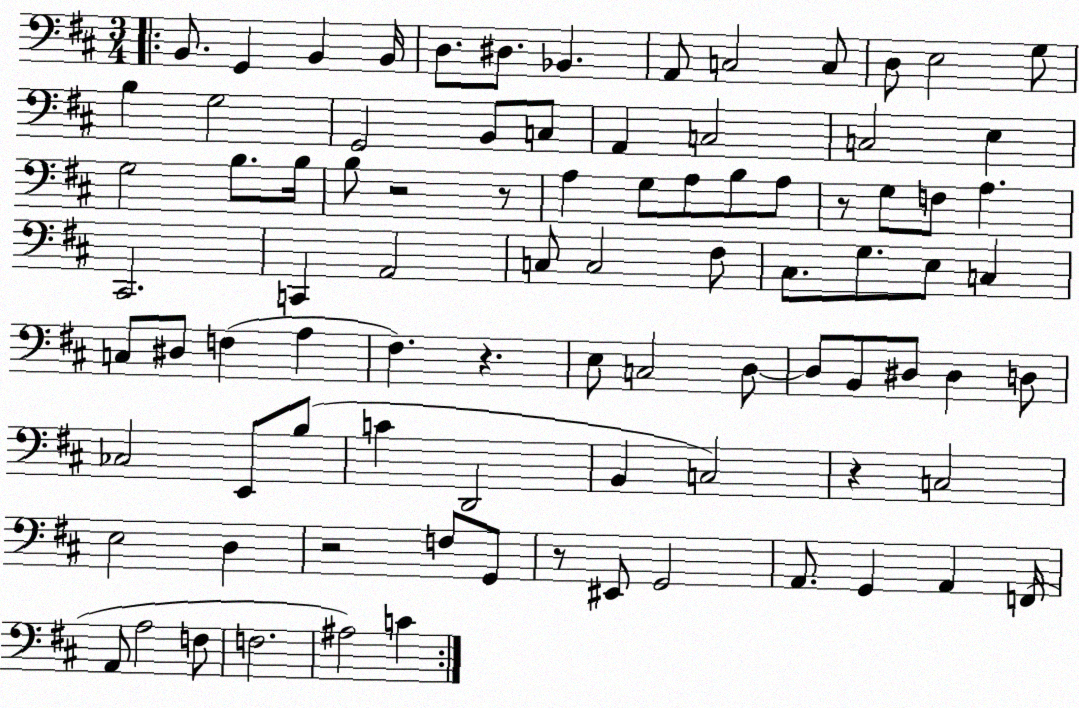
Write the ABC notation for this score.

X:1
T:
M:3/4
L:1/8
K:D clef=bass
|: B,,3/2 G,,2 B,,2 B,,/2 | D,3/2 ^D,3/2 _B,,3 | A,, =C,4 =C, | D, E,4 G, |
B,2 G,4 | G,,4 B,, =C, | A,,2 =C,4 | =C,4 E,2 |
G,4 B,3/2 B,/2 | B, z4 z | A,2 G, A, B, A, | z G, =F, A,3 |
C,,6 | =C,,2 A,,4 | =C, =C,4 F, | C,3/2 G,3/2 E, =C,2 |
=C, ^D, (=F,2 A,2 | F,3) z3 | E, =C,4 D,- | D, B,, ^D, ^D,2 =D, |
_C,4 E,, (B, | =C2 D,,4 | B,,2 =C,4) | z2 =C,4 |
E,4 D,2 | z4 =F, G,, | z ^E,, G,,4 | A,,3/2 G,,2 A,,2 (=F,,/2 |
A,, A,4 =F, | =F,6 | ^A,4) =C2 :|